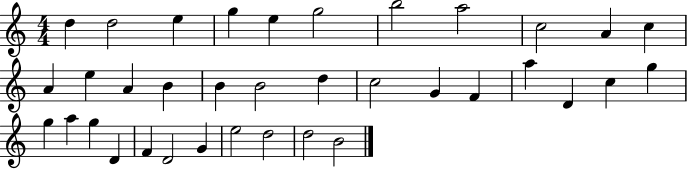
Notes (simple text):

D5/q D5/h E5/q G5/q E5/q G5/h B5/h A5/h C5/h A4/q C5/q A4/q E5/q A4/q B4/q B4/q B4/h D5/q C5/h G4/q F4/q A5/q D4/q C5/q G5/q G5/q A5/q G5/q D4/q F4/q D4/h G4/q E5/h D5/h D5/h B4/h